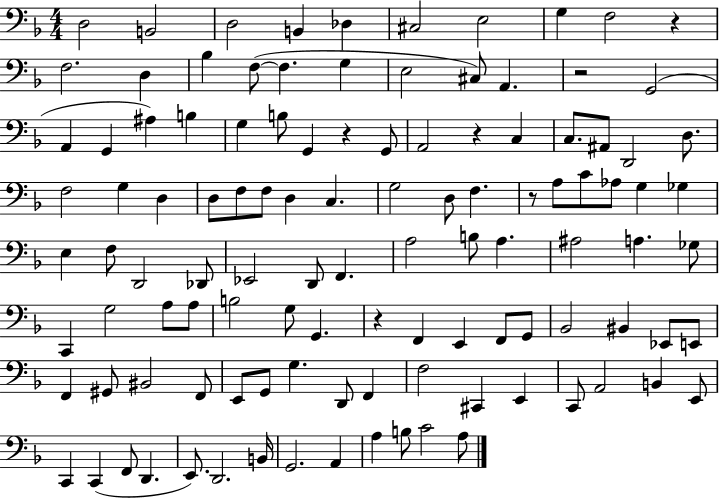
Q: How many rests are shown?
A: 6